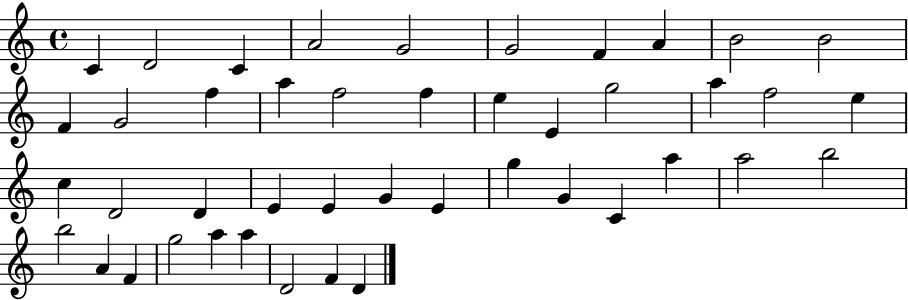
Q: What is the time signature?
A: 4/4